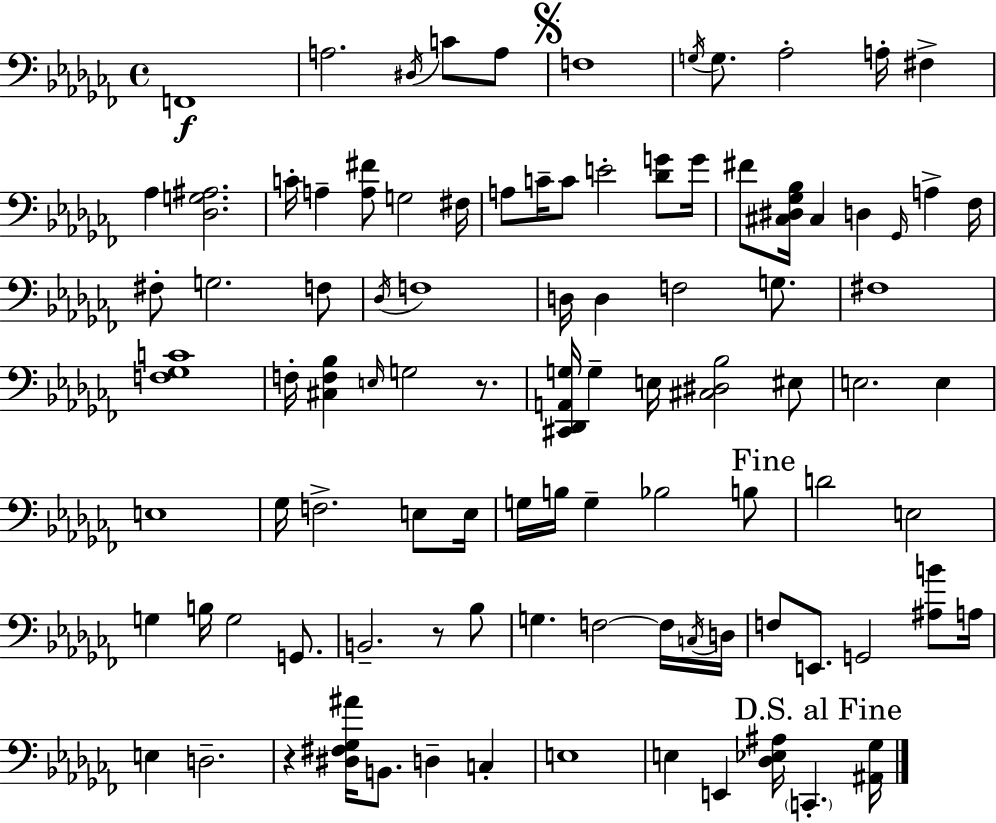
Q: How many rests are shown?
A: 3